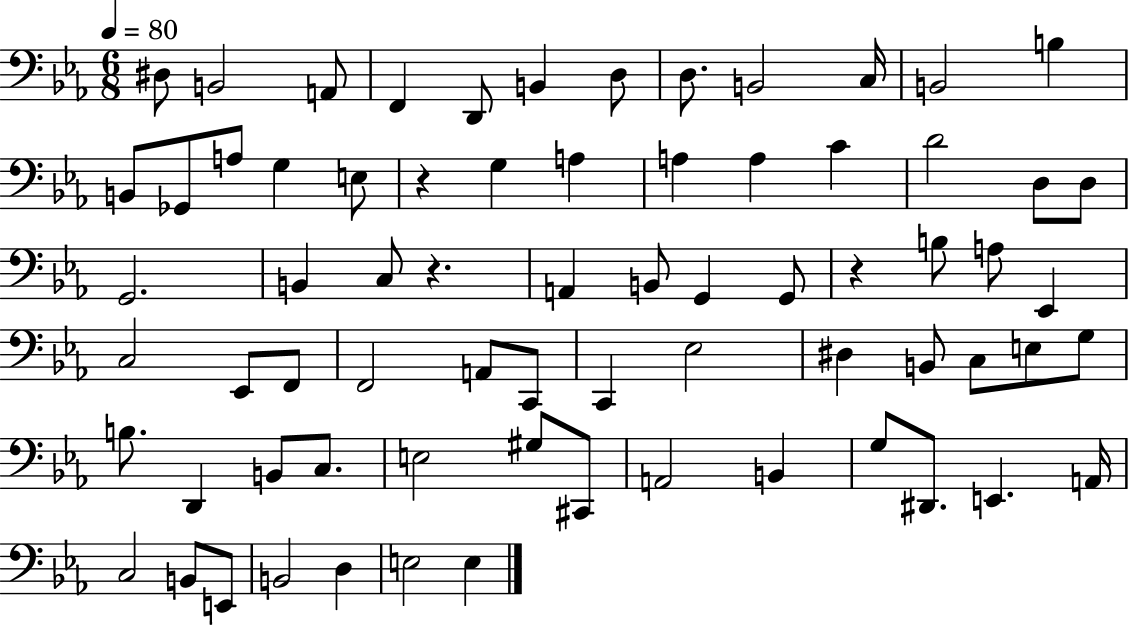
{
  \clef bass
  \numericTimeSignature
  \time 6/8
  \key ees \major
  \tempo 4 = 80
  dis8 b,2 a,8 | f,4 d,8 b,4 d8 | d8. b,2 c16 | b,2 b4 | \break b,8 ges,8 a8 g4 e8 | r4 g4 a4 | a4 a4 c'4 | d'2 d8 d8 | \break g,2. | b,4 c8 r4. | a,4 b,8 g,4 g,8 | r4 b8 a8 ees,4 | \break c2 ees,8 f,8 | f,2 a,8 c,8 | c,4 ees2 | dis4 b,8 c8 e8 g8 | \break b8. d,4 b,8 c8. | e2 gis8 cis,8 | a,2 b,4 | g8 dis,8. e,4. a,16 | \break c2 b,8 e,8 | b,2 d4 | e2 e4 | \bar "|."
}